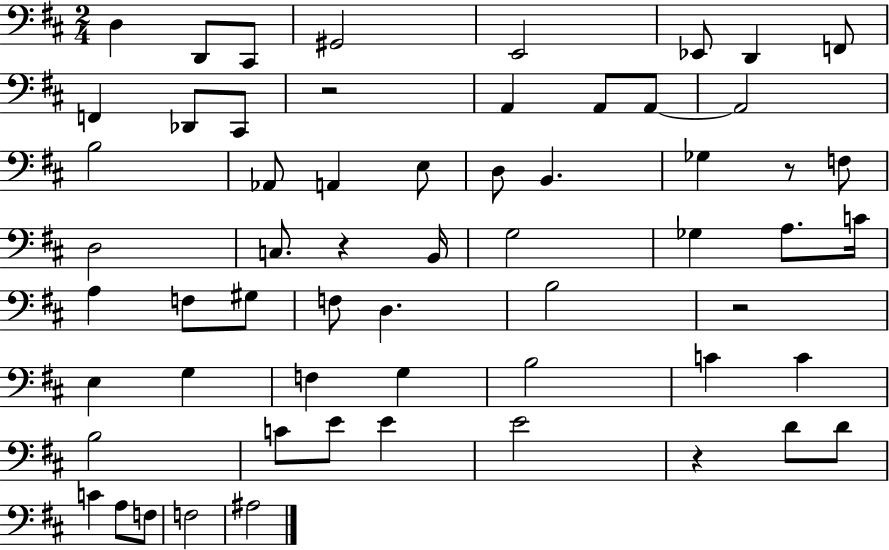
X:1
T:
M:2/4
L:1/8
K:D clef=bass
D,2 D,, C,, | ^G,,4 | E,,4 | _E,, D,,2 =F,, |
=F,,2 _D,, C,, | z4 | A,,2 A,, A,,- | A,,4 |
B,4 | _A,, =A,,2 E, | D, B,,3 | _G,2 z =F, |
D,4 | =C,3/2 z2 B,,/2 | G,4 | _G,2 A,3/2 =C/2 |
A,2 =F, ^G, | =F, D,3 | B,4 | z4 |
E,2 G,2 | =F,2 G,2 | B,4 | =C2 =C2 |
B,4 | =C E E2 | E4 | z2 D D |
=C2 A, =F, | =F,4 | ^A,4 |]